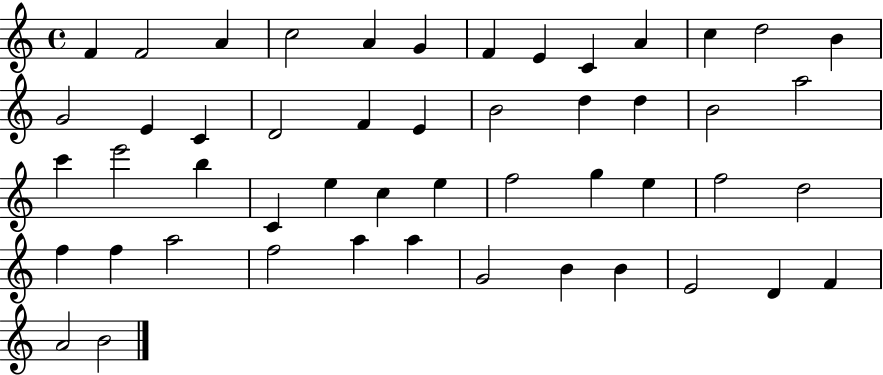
F4/q F4/h A4/q C5/h A4/q G4/q F4/q E4/q C4/q A4/q C5/q D5/h B4/q G4/h E4/q C4/q D4/h F4/q E4/q B4/h D5/q D5/q B4/h A5/h C6/q E6/h B5/q C4/q E5/q C5/q E5/q F5/h G5/q E5/q F5/h D5/h F5/q F5/q A5/h F5/h A5/q A5/q G4/h B4/q B4/q E4/h D4/q F4/q A4/h B4/h